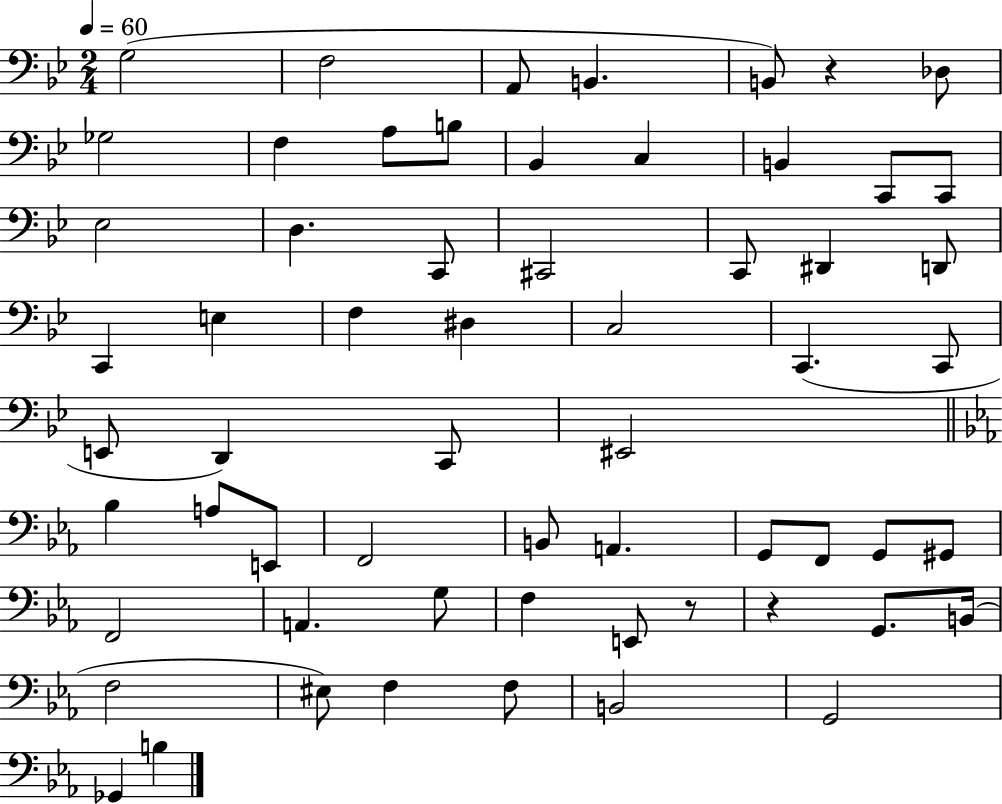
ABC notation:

X:1
T:
M:2/4
L:1/8
Q:1/4=60
K:Bb clef=bass
(G,4 | F,4 | A,, =B,,3 | =B,,) z2 _D, |
_G,4 | F,2 A, =B, | B,,2 C,2 | =B,,2 C,, C,, |
E,4 | D,3 C,, | ^C,,4 | C,, ^D,,2 =D,, |
C,,2 =E,2 | F,2 ^D,2 | C,4 | (C,,3 C,, |
=E,, D,,2) C,, | ^E,,4 ||
K:Eb clef=bass
B,2 =A, =E,, | F,,4 | =B,, =A,,3 | G,, F,, G,, ^G,, |
F,,4 | =A,,3 G, | F,2 =E,, z | z2 G,,3/2 (=B,,/2 |
F,4 | ^E,) F,2 F, | =B,,4 | G,,4 |
_G,,2 =B,2 |]